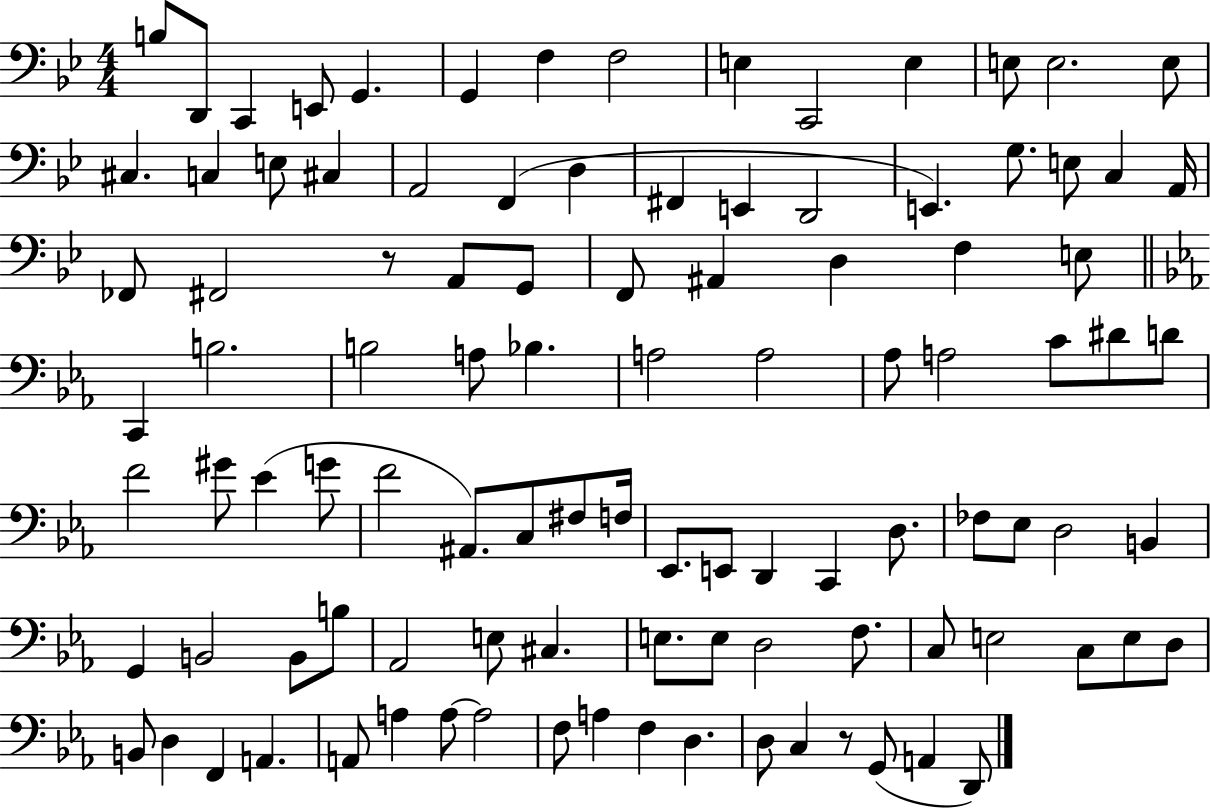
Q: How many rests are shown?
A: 2